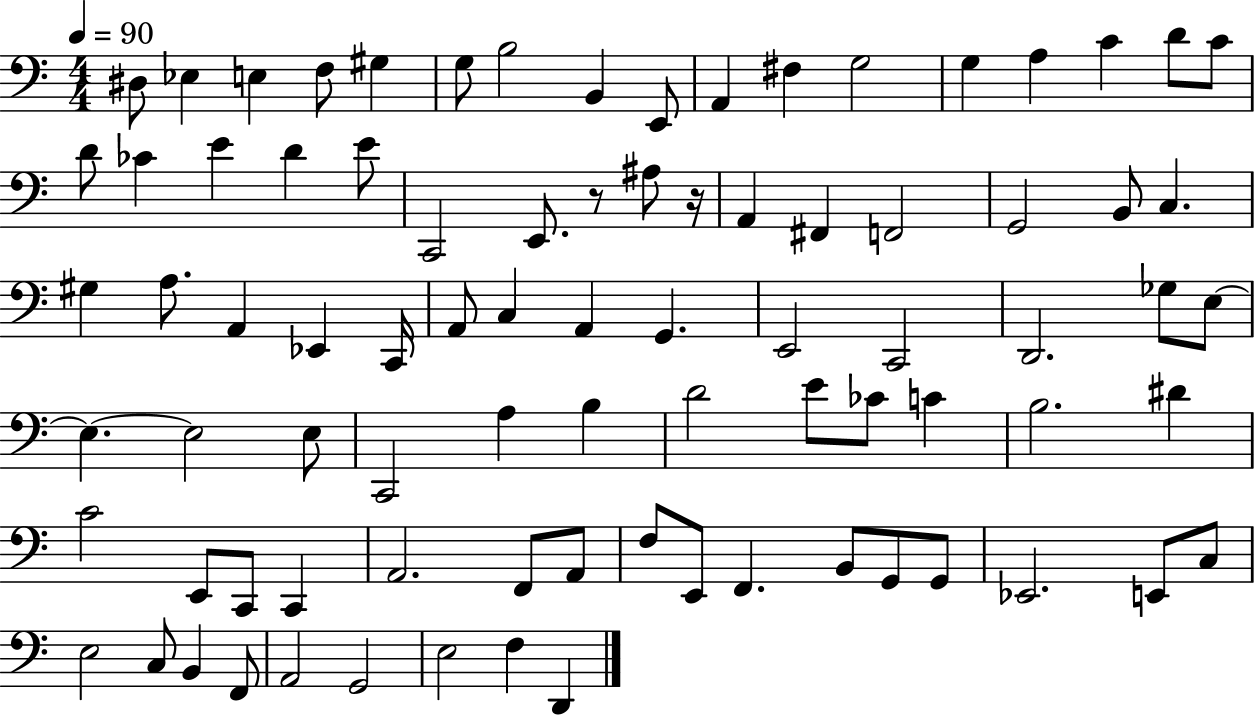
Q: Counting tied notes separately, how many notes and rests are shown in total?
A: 84